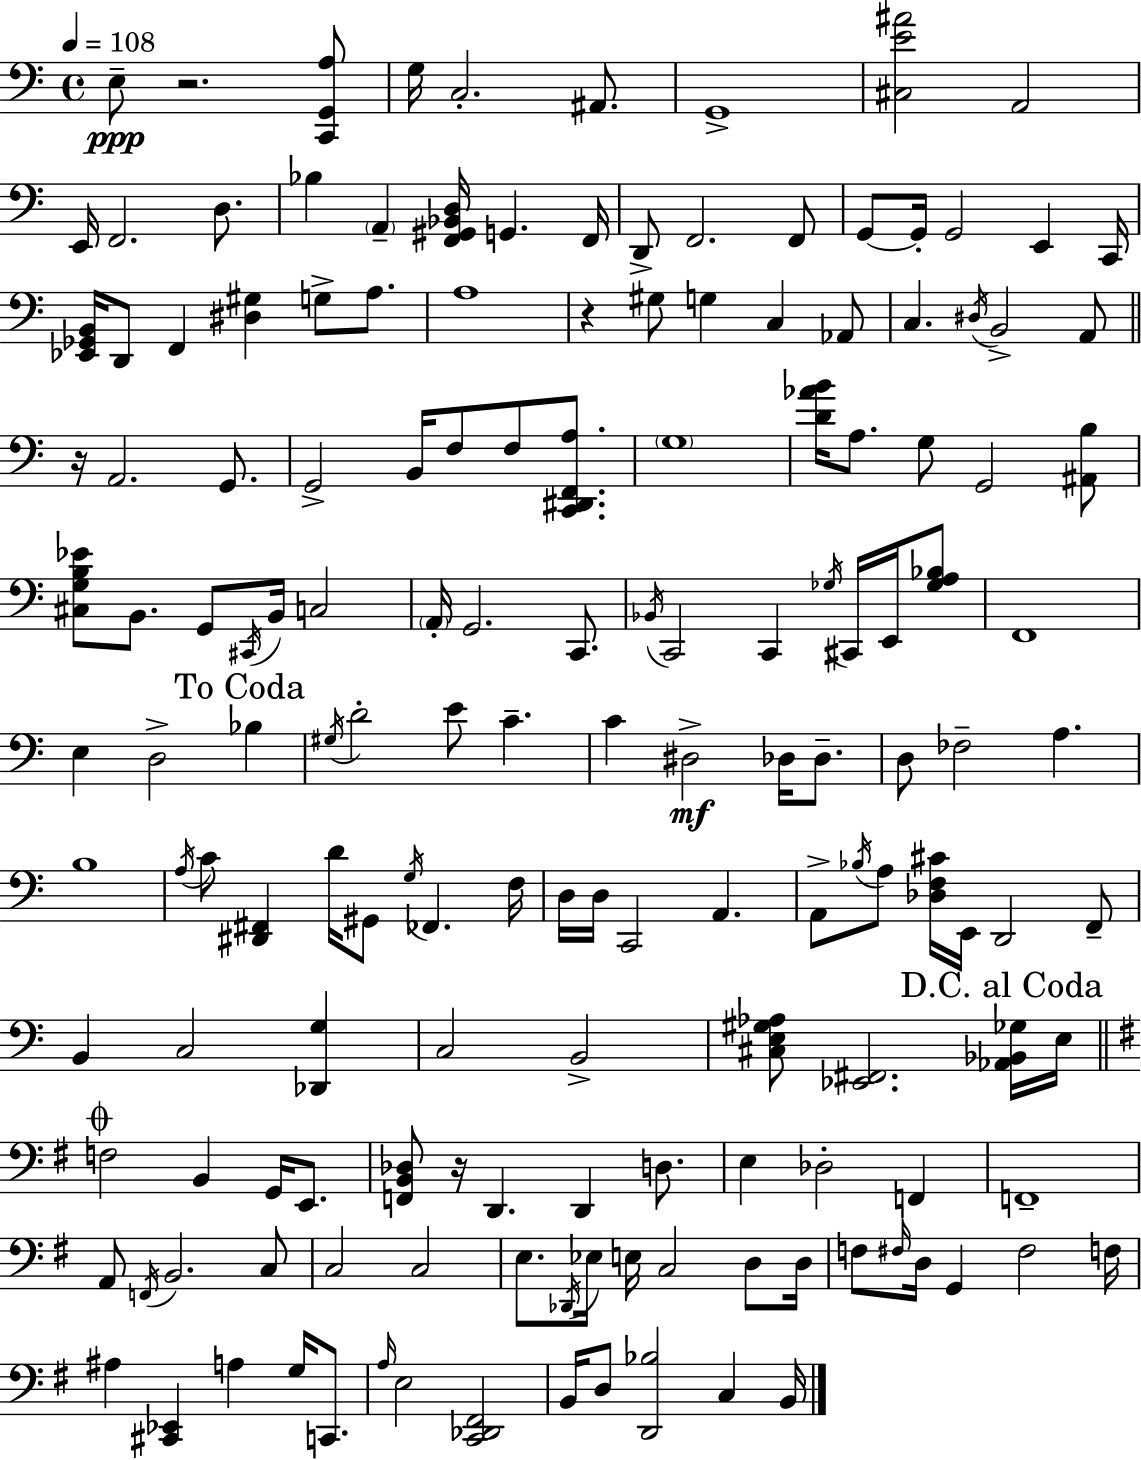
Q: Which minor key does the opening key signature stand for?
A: A minor